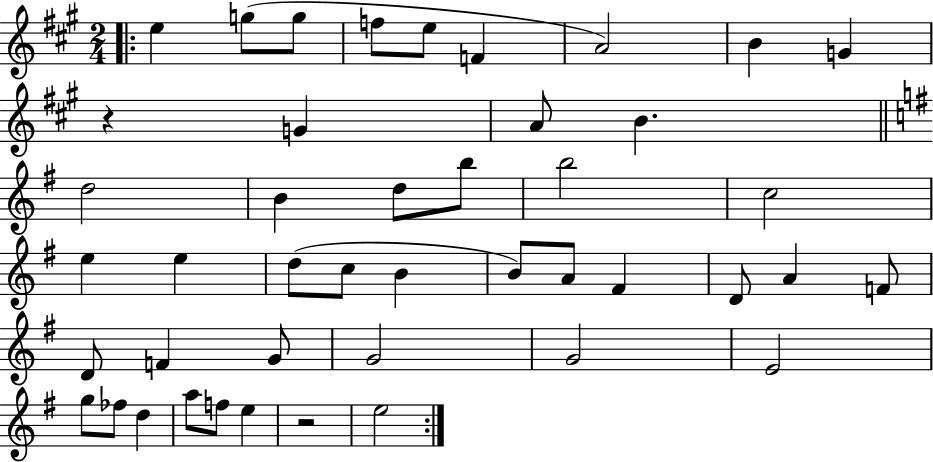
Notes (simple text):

E5/q G5/e G5/e F5/e E5/e F4/q A4/h B4/q G4/q R/q G4/q A4/e B4/q. D5/h B4/q D5/e B5/e B5/h C5/h E5/q E5/q D5/e C5/e B4/q B4/e A4/e F#4/q D4/e A4/q F4/e D4/e F4/q G4/e G4/h G4/h E4/h G5/e Fb5/e D5/q A5/e F5/e E5/q R/h E5/h